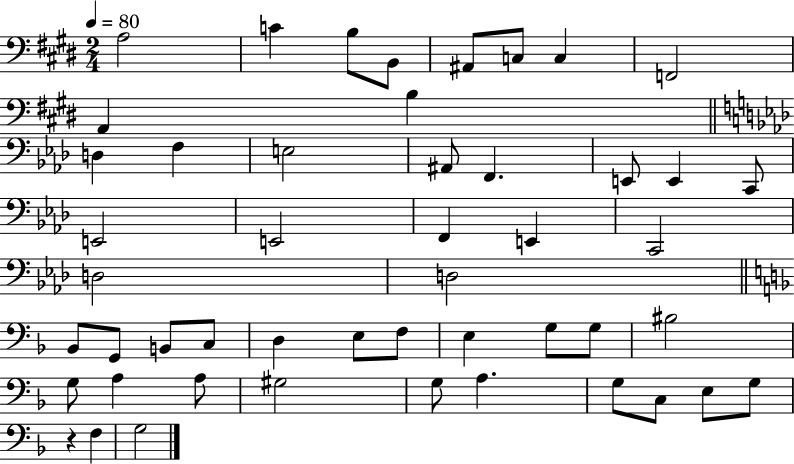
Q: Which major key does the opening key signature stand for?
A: E major